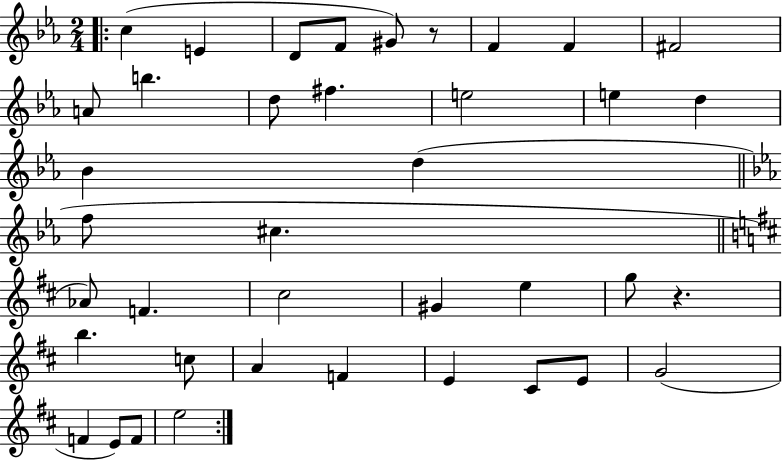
{
  \clef treble
  \numericTimeSignature
  \time 2/4
  \key ees \major
  \repeat volta 2 { \bar ".|:" c''4( e'4 | d'8 f'8 gis'8) r8 | f'4 f'4 | fis'2 | \break a'8 b''4. | d''8 fis''4. | e''2 | e''4 d''4 | \break bes'4 d''4( | \bar "||" \break \key c \minor f''8 cis''4. | \bar "||" \break \key d \major aes'8) f'4. | cis''2 | gis'4 e''4 | g''8 r4. | \break b''4. c''8 | a'4 f'4 | e'4 cis'8 e'8 | g'2( | \break f'4 e'8) f'8 | e''2 | }
}